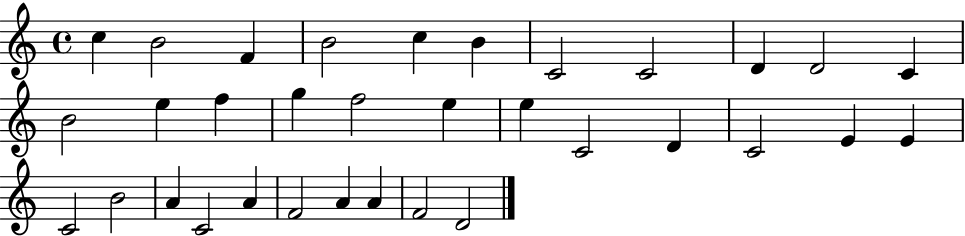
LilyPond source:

{
  \clef treble
  \time 4/4
  \defaultTimeSignature
  \key c \major
  c''4 b'2 f'4 | b'2 c''4 b'4 | c'2 c'2 | d'4 d'2 c'4 | \break b'2 e''4 f''4 | g''4 f''2 e''4 | e''4 c'2 d'4 | c'2 e'4 e'4 | \break c'2 b'2 | a'4 c'2 a'4 | f'2 a'4 a'4 | f'2 d'2 | \break \bar "|."
}